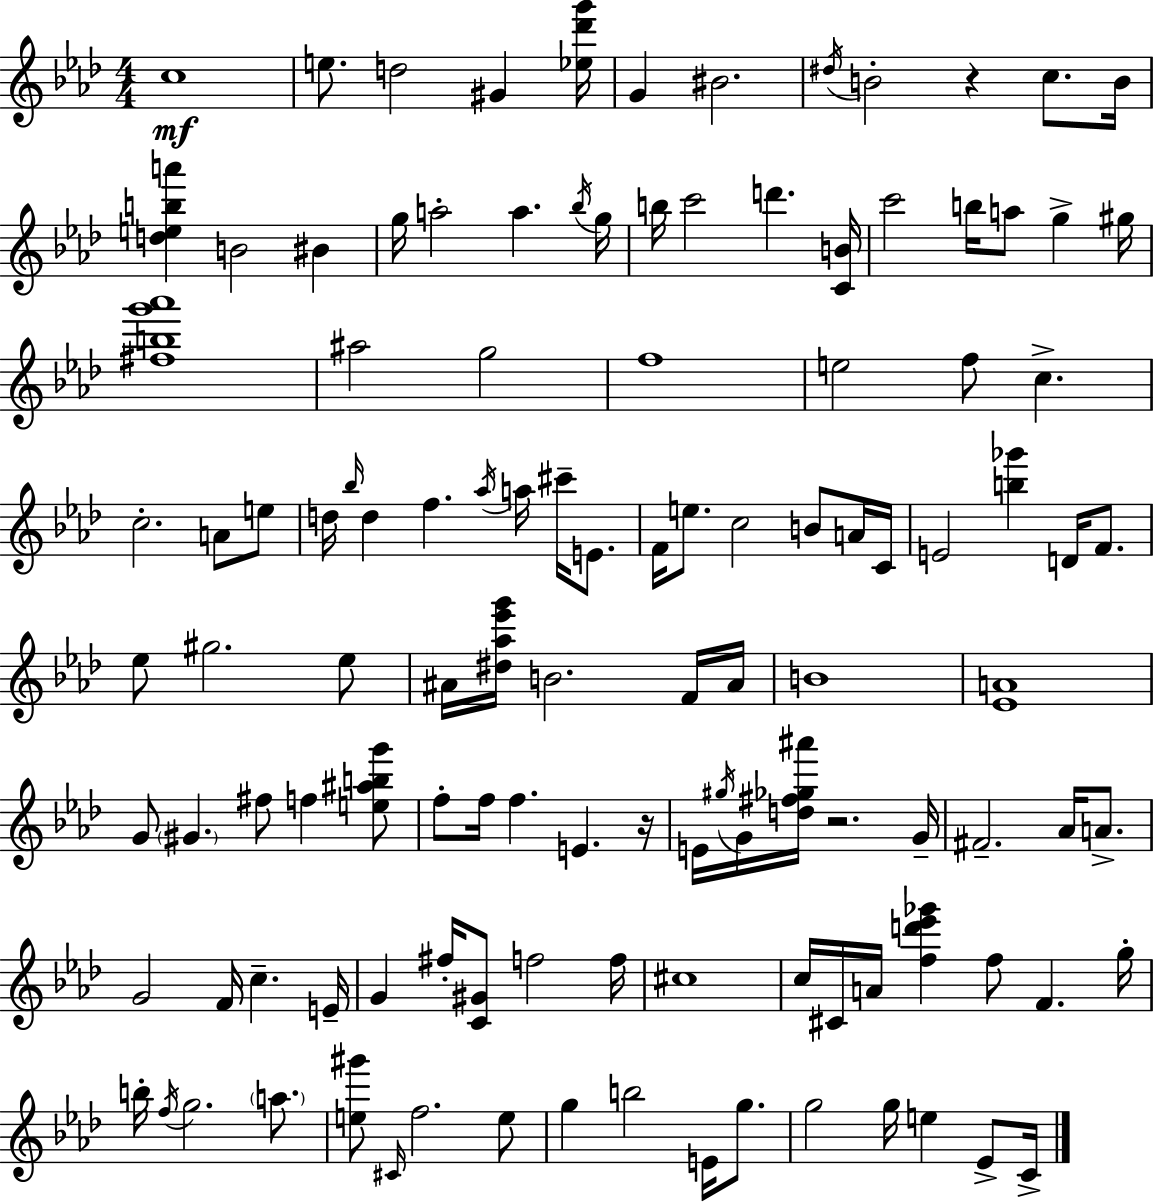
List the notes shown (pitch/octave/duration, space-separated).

C5/w E5/e. D5/h G#4/q [Eb5,Db6,G6]/s G4/q B#4/h. {D#5/s} B4/h R/q C5/e. B4/s [D5,E5,B5,A6]/q B4/h B#4/q G5/s A5/h A5/q. {Bb5/s} G5/s B5/s C6/h D6/q. [C4,B4]/s C6/h B5/s A5/e G5/q G#5/s [F#5,B5,G6,Ab6]/w A#5/h G5/h F5/w E5/h F5/e C5/q. C5/h. A4/e E5/e D5/s {Bb5/s} D5/q F5/q. {Ab5/s} A5/s C#6/s E4/e. F4/s E5/e. C5/h B4/e A4/s C4/s E4/h [B5,Gb6]/q D4/s F4/e. Eb5/e G#5/h. Eb5/e A#4/s [D#5,Ab5,Eb6,G6]/s B4/h. F4/s A#4/s B4/w [Eb4,A4]/w G4/e G#4/q. F#5/e F5/q [E5,A#5,B5,G6]/e F5/e F5/s F5/q. E4/q. R/s E4/s {G#5/s} G4/s [D5,F#5,Gb5,A#6]/s R/h. G4/s F#4/h. Ab4/s A4/e. G4/h F4/s C5/q. E4/s G4/q F#5/s [C4,G#4]/e F5/h F5/s C#5/w C5/s C#4/s A4/s [F5,D6,Eb6,Gb6]/q F5/e F4/q. G5/s B5/s {F5/s} G5/h. A5/e. [E5,G#6]/e {C#4/s} F5/h. E5/e G5/q B5/h E4/s G5/e. G5/h G5/s E5/q Eb4/e C4/s